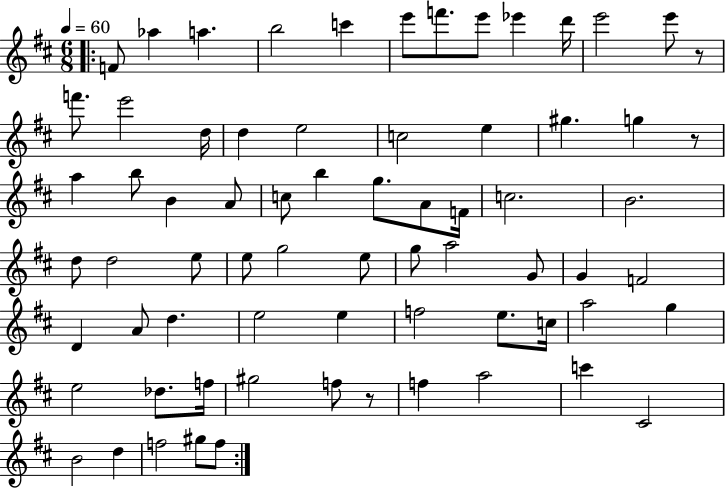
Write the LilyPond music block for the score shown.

{
  \clef treble
  \numericTimeSignature
  \time 6/8
  \key d \major
  \tempo 4 = 60
  \repeat volta 2 { \bar ".|:" f'8 aes''4 a''4. | b''2 c'''4 | e'''8 f'''8. e'''8 ees'''4 d'''16 | e'''2 e'''8 r8 | \break f'''8. e'''2 d''16 | d''4 e''2 | c''2 e''4 | gis''4. g''4 r8 | \break a''4 b''8 b'4 a'8 | c''8 b''4 g''8. a'8 f'16 | c''2. | b'2. | \break d''8 d''2 e''8 | e''8 g''2 e''8 | g''8 a''2 g'8 | g'4 f'2 | \break d'4 a'8 d''4. | e''2 e''4 | f''2 e''8. c''16 | a''2 g''4 | \break e''2 des''8. f''16 | gis''2 f''8 r8 | f''4 a''2 | c'''4 cis'2 | \break b'2 d''4 | f''2 gis''8 f''8 | }
}